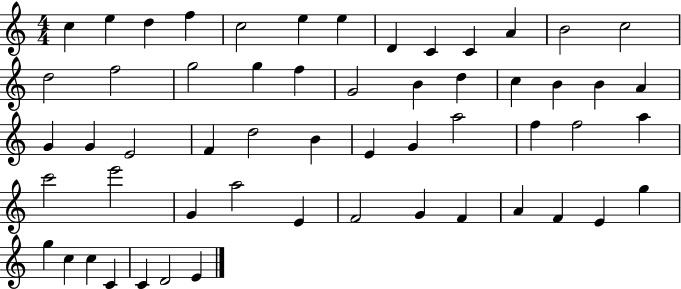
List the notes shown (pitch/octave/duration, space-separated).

C5/q E5/q D5/q F5/q C5/h E5/q E5/q D4/q C4/q C4/q A4/q B4/h C5/h D5/h F5/h G5/h G5/q F5/q G4/h B4/q D5/q C5/q B4/q B4/q A4/q G4/q G4/q E4/h F4/q D5/h B4/q E4/q G4/q A5/h F5/q F5/h A5/q C6/h E6/h G4/q A5/h E4/q F4/h G4/q F4/q A4/q F4/q E4/q G5/q G5/q C5/q C5/q C4/q C4/q D4/h E4/q